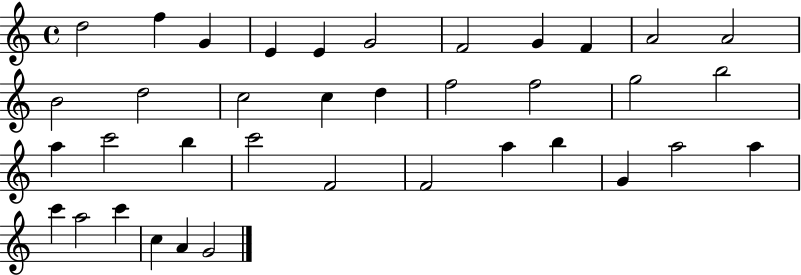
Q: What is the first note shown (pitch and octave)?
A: D5